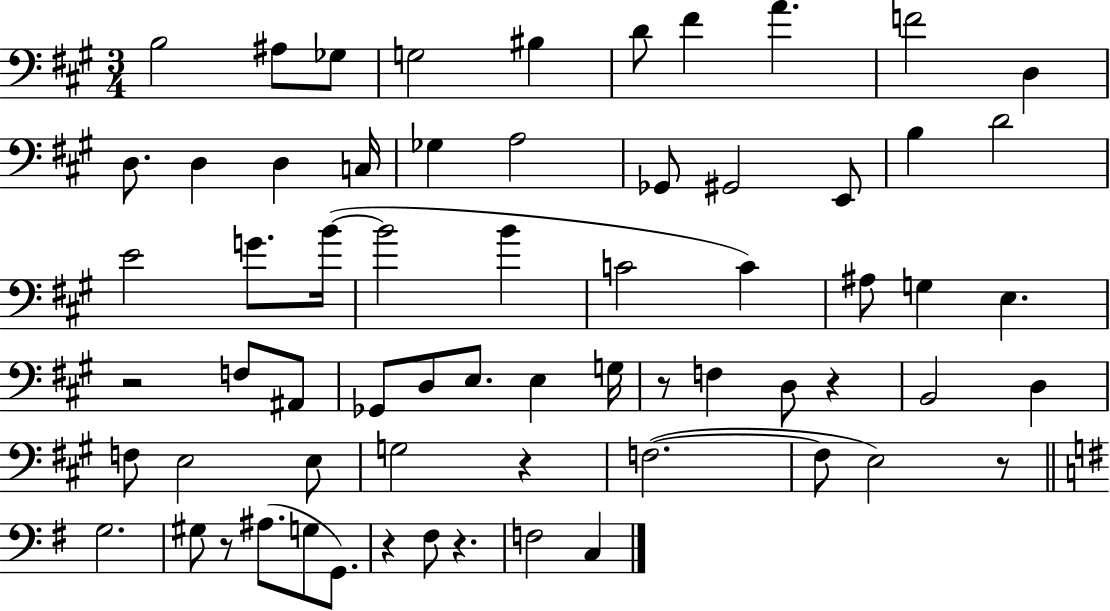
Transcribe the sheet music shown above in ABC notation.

X:1
T:
M:3/4
L:1/8
K:A clef=bass
B,4 ^A, _G, | =G,4 ^B,2 | D F2 A3 | =F4 D,2 |
D,3/2 D,2 D,2 =C,/2 | _G,2 A,4 | _G,, ^G,,4 E,, | B,2 D4 |
E4 =G3/2 (B/2- | B4 B2 | =C4 =C2) | ^A, =G,2 E,3 |
z4 =F, ^A,, | _G,, D, E,3/2 E,2 =G,/2 | z =F,2 D, z2 | B,,4 D,2 |
=F, E,4 E, | =G,4 z2 | (=F,6- | =F, E,4) z ||
K:G clef=bass
G,6 | ^G, z (^A,3/2 =G, =G,,3/2) | z2 F, z3 | =F,4 C,2 |]